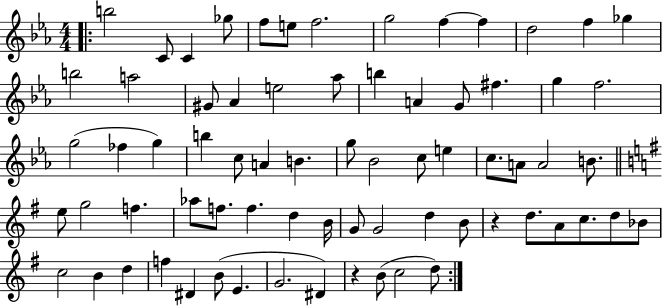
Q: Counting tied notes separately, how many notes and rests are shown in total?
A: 71